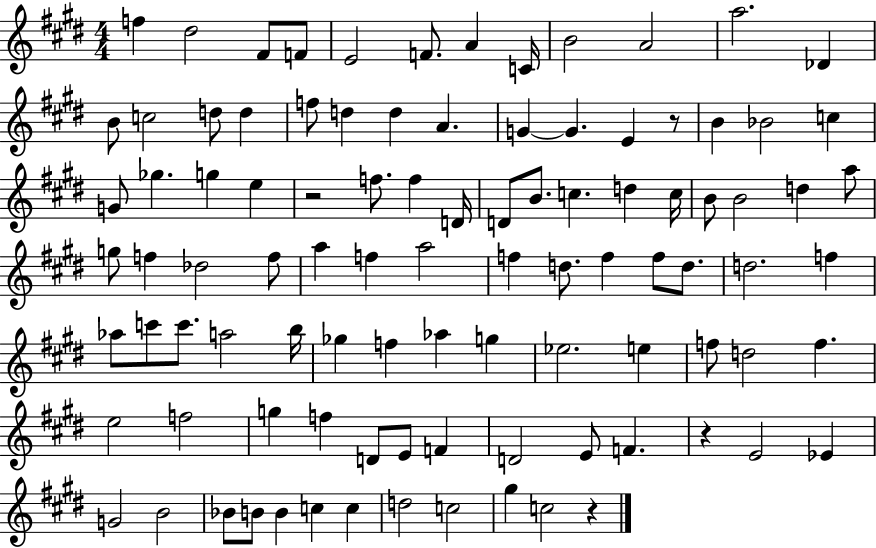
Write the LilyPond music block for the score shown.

{
  \clef treble
  \numericTimeSignature
  \time 4/4
  \key e \major
  f''4 dis''2 fis'8 f'8 | e'2 f'8. a'4 c'16 | b'2 a'2 | a''2. des'4 | \break b'8 c''2 d''8 d''4 | f''8 d''4 d''4 a'4. | g'4~ g'4. e'4 r8 | b'4 bes'2 c''4 | \break g'8 ges''4. g''4 e''4 | r2 f''8. f''4 d'16 | d'8 b'8. c''4. d''4 c''16 | b'8 b'2 d''4 a''8 | \break g''8 f''4 des''2 f''8 | a''4 f''4 a''2 | f''4 d''8. f''4 f''8 d''8. | d''2. f''4 | \break aes''8 c'''8 c'''8. a''2 b''16 | ges''4 f''4 aes''4 g''4 | ees''2. e''4 | f''8 d''2 f''4. | \break e''2 f''2 | g''4 f''4 d'8 e'8 f'4 | d'2 e'8 f'4. | r4 e'2 ees'4 | \break g'2 b'2 | bes'8 b'8 b'4 c''4 c''4 | d''2 c''2 | gis''4 c''2 r4 | \break \bar "|."
}